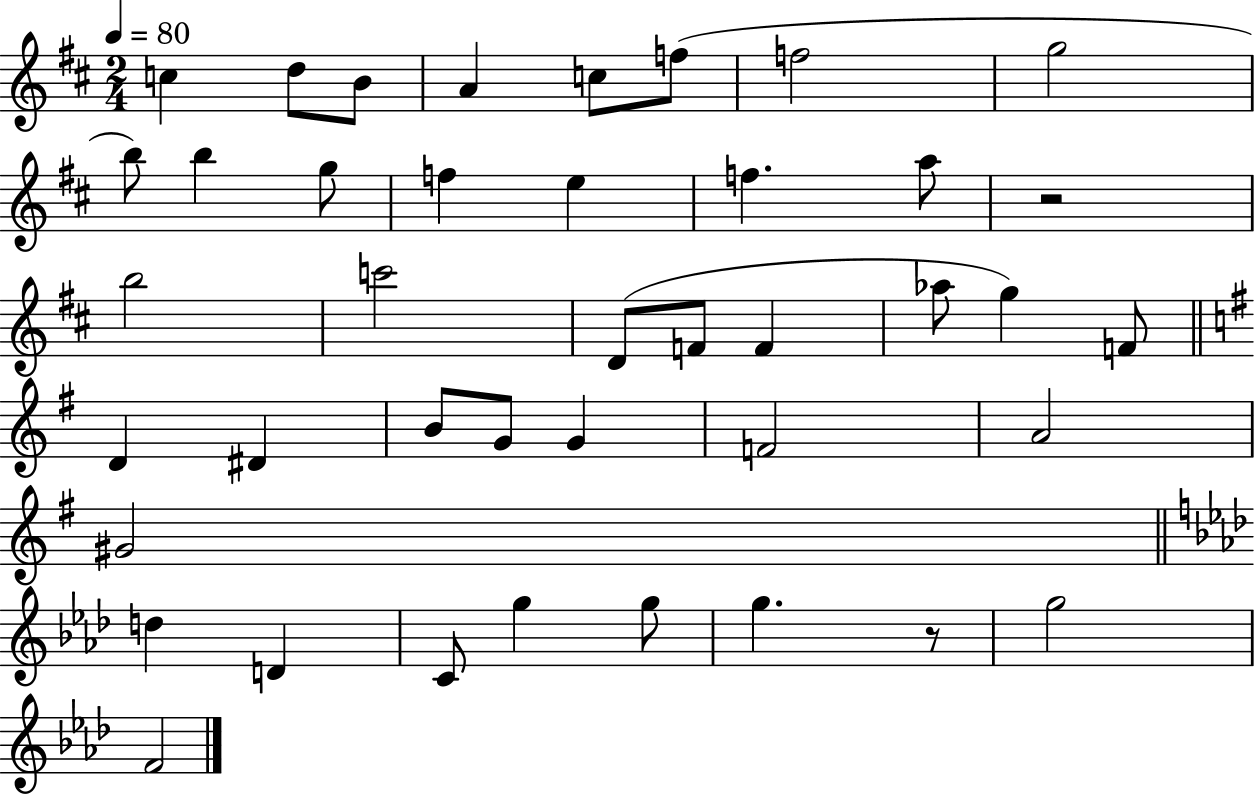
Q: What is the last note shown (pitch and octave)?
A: F4